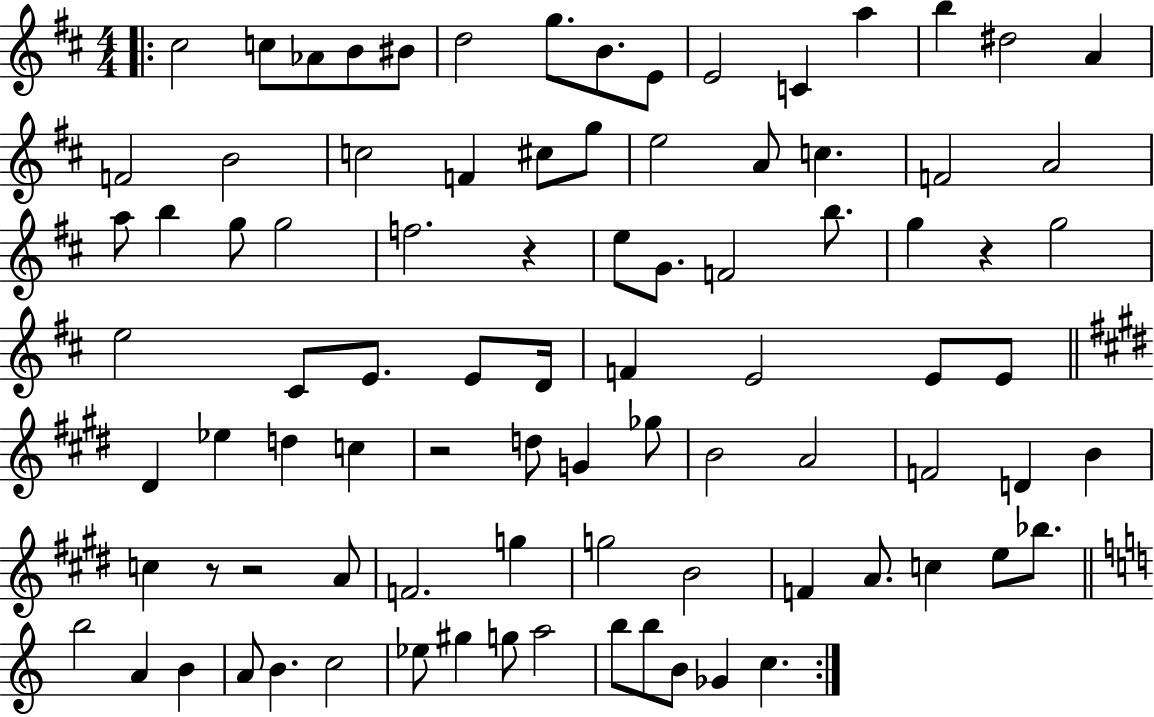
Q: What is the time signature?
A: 4/4